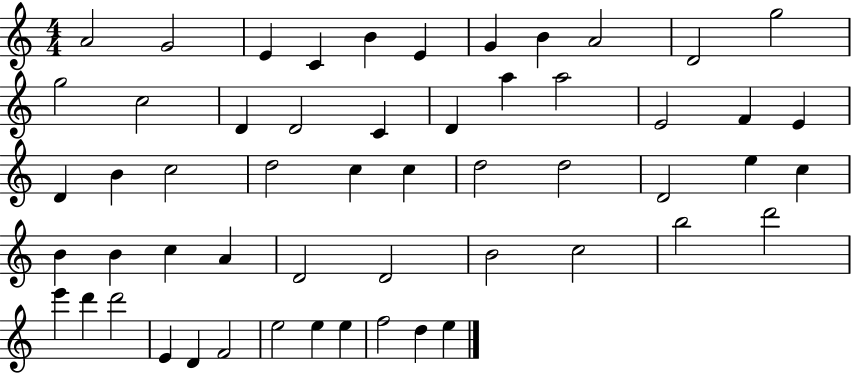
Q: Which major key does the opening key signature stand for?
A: C major